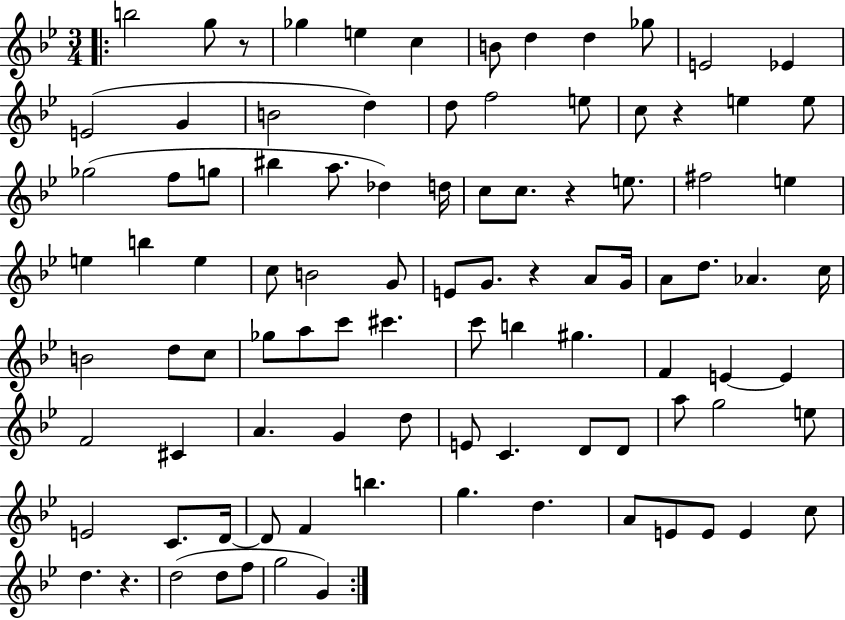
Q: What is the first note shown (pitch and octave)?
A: B5